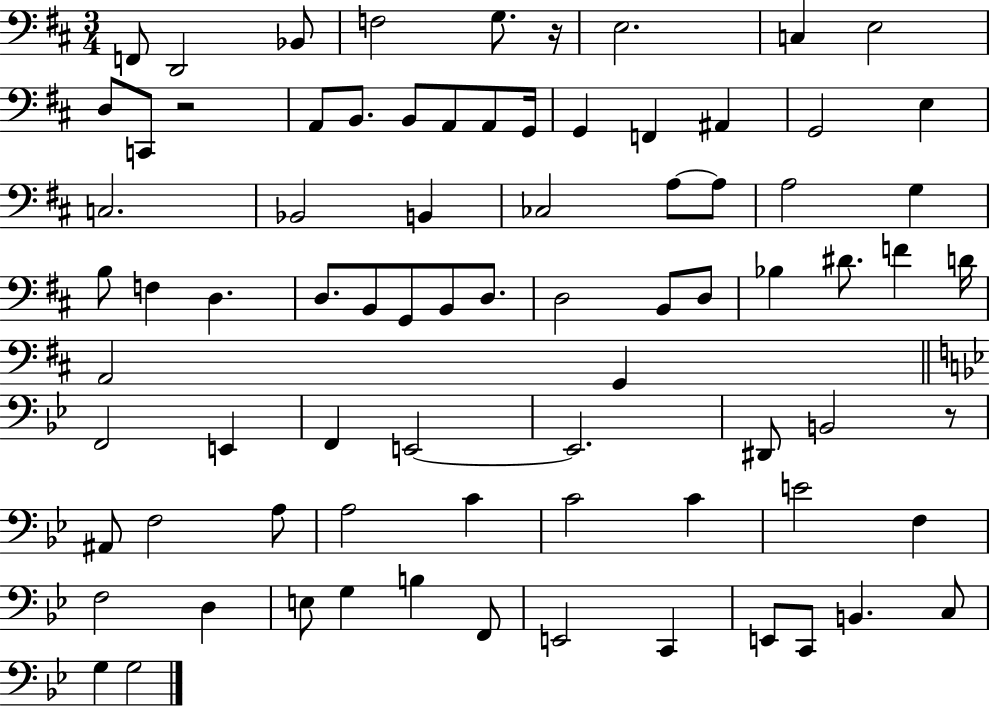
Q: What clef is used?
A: bass